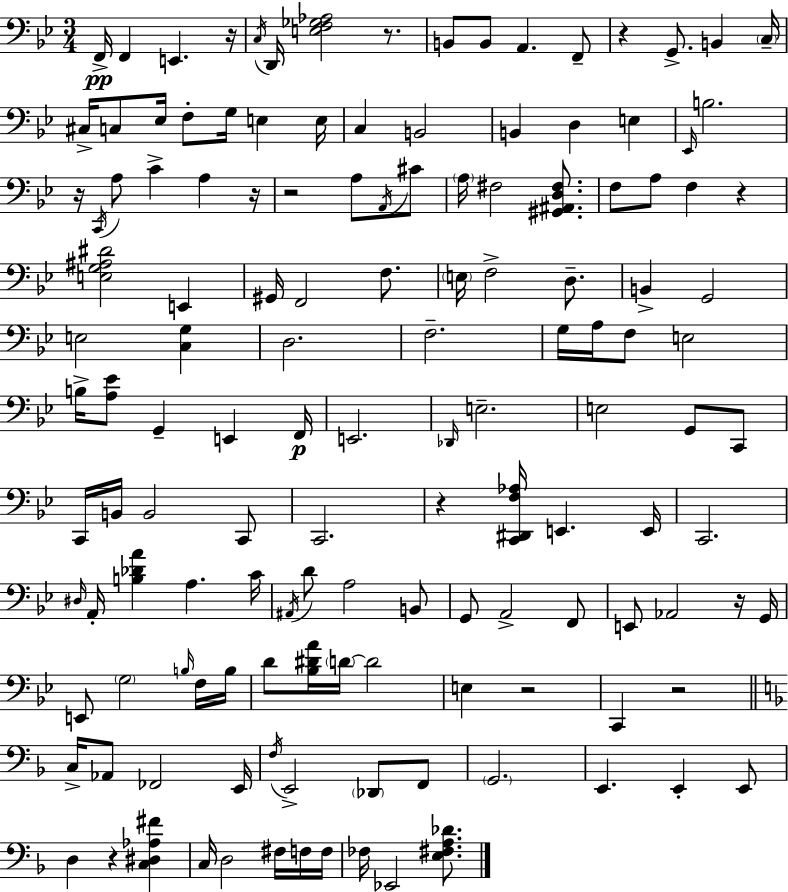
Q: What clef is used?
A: bass